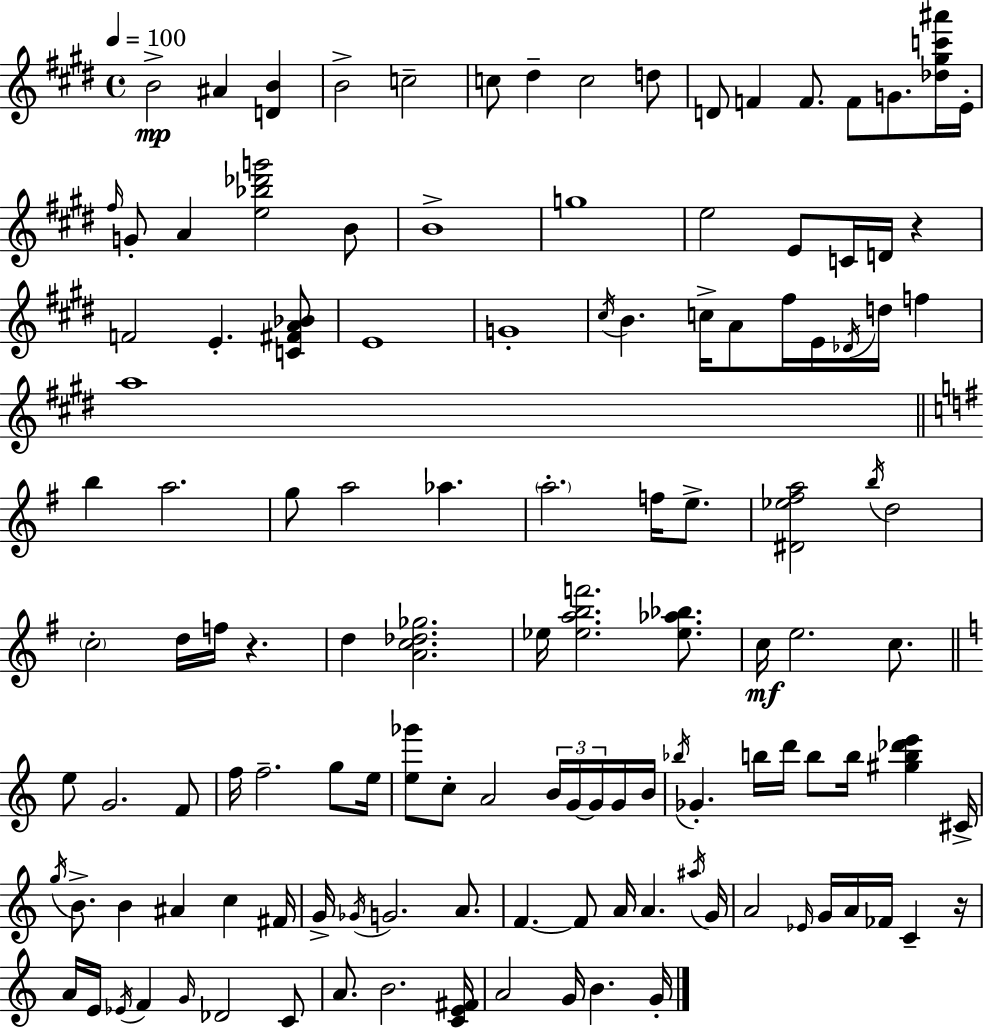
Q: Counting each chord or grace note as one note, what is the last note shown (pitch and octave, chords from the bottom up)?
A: G4